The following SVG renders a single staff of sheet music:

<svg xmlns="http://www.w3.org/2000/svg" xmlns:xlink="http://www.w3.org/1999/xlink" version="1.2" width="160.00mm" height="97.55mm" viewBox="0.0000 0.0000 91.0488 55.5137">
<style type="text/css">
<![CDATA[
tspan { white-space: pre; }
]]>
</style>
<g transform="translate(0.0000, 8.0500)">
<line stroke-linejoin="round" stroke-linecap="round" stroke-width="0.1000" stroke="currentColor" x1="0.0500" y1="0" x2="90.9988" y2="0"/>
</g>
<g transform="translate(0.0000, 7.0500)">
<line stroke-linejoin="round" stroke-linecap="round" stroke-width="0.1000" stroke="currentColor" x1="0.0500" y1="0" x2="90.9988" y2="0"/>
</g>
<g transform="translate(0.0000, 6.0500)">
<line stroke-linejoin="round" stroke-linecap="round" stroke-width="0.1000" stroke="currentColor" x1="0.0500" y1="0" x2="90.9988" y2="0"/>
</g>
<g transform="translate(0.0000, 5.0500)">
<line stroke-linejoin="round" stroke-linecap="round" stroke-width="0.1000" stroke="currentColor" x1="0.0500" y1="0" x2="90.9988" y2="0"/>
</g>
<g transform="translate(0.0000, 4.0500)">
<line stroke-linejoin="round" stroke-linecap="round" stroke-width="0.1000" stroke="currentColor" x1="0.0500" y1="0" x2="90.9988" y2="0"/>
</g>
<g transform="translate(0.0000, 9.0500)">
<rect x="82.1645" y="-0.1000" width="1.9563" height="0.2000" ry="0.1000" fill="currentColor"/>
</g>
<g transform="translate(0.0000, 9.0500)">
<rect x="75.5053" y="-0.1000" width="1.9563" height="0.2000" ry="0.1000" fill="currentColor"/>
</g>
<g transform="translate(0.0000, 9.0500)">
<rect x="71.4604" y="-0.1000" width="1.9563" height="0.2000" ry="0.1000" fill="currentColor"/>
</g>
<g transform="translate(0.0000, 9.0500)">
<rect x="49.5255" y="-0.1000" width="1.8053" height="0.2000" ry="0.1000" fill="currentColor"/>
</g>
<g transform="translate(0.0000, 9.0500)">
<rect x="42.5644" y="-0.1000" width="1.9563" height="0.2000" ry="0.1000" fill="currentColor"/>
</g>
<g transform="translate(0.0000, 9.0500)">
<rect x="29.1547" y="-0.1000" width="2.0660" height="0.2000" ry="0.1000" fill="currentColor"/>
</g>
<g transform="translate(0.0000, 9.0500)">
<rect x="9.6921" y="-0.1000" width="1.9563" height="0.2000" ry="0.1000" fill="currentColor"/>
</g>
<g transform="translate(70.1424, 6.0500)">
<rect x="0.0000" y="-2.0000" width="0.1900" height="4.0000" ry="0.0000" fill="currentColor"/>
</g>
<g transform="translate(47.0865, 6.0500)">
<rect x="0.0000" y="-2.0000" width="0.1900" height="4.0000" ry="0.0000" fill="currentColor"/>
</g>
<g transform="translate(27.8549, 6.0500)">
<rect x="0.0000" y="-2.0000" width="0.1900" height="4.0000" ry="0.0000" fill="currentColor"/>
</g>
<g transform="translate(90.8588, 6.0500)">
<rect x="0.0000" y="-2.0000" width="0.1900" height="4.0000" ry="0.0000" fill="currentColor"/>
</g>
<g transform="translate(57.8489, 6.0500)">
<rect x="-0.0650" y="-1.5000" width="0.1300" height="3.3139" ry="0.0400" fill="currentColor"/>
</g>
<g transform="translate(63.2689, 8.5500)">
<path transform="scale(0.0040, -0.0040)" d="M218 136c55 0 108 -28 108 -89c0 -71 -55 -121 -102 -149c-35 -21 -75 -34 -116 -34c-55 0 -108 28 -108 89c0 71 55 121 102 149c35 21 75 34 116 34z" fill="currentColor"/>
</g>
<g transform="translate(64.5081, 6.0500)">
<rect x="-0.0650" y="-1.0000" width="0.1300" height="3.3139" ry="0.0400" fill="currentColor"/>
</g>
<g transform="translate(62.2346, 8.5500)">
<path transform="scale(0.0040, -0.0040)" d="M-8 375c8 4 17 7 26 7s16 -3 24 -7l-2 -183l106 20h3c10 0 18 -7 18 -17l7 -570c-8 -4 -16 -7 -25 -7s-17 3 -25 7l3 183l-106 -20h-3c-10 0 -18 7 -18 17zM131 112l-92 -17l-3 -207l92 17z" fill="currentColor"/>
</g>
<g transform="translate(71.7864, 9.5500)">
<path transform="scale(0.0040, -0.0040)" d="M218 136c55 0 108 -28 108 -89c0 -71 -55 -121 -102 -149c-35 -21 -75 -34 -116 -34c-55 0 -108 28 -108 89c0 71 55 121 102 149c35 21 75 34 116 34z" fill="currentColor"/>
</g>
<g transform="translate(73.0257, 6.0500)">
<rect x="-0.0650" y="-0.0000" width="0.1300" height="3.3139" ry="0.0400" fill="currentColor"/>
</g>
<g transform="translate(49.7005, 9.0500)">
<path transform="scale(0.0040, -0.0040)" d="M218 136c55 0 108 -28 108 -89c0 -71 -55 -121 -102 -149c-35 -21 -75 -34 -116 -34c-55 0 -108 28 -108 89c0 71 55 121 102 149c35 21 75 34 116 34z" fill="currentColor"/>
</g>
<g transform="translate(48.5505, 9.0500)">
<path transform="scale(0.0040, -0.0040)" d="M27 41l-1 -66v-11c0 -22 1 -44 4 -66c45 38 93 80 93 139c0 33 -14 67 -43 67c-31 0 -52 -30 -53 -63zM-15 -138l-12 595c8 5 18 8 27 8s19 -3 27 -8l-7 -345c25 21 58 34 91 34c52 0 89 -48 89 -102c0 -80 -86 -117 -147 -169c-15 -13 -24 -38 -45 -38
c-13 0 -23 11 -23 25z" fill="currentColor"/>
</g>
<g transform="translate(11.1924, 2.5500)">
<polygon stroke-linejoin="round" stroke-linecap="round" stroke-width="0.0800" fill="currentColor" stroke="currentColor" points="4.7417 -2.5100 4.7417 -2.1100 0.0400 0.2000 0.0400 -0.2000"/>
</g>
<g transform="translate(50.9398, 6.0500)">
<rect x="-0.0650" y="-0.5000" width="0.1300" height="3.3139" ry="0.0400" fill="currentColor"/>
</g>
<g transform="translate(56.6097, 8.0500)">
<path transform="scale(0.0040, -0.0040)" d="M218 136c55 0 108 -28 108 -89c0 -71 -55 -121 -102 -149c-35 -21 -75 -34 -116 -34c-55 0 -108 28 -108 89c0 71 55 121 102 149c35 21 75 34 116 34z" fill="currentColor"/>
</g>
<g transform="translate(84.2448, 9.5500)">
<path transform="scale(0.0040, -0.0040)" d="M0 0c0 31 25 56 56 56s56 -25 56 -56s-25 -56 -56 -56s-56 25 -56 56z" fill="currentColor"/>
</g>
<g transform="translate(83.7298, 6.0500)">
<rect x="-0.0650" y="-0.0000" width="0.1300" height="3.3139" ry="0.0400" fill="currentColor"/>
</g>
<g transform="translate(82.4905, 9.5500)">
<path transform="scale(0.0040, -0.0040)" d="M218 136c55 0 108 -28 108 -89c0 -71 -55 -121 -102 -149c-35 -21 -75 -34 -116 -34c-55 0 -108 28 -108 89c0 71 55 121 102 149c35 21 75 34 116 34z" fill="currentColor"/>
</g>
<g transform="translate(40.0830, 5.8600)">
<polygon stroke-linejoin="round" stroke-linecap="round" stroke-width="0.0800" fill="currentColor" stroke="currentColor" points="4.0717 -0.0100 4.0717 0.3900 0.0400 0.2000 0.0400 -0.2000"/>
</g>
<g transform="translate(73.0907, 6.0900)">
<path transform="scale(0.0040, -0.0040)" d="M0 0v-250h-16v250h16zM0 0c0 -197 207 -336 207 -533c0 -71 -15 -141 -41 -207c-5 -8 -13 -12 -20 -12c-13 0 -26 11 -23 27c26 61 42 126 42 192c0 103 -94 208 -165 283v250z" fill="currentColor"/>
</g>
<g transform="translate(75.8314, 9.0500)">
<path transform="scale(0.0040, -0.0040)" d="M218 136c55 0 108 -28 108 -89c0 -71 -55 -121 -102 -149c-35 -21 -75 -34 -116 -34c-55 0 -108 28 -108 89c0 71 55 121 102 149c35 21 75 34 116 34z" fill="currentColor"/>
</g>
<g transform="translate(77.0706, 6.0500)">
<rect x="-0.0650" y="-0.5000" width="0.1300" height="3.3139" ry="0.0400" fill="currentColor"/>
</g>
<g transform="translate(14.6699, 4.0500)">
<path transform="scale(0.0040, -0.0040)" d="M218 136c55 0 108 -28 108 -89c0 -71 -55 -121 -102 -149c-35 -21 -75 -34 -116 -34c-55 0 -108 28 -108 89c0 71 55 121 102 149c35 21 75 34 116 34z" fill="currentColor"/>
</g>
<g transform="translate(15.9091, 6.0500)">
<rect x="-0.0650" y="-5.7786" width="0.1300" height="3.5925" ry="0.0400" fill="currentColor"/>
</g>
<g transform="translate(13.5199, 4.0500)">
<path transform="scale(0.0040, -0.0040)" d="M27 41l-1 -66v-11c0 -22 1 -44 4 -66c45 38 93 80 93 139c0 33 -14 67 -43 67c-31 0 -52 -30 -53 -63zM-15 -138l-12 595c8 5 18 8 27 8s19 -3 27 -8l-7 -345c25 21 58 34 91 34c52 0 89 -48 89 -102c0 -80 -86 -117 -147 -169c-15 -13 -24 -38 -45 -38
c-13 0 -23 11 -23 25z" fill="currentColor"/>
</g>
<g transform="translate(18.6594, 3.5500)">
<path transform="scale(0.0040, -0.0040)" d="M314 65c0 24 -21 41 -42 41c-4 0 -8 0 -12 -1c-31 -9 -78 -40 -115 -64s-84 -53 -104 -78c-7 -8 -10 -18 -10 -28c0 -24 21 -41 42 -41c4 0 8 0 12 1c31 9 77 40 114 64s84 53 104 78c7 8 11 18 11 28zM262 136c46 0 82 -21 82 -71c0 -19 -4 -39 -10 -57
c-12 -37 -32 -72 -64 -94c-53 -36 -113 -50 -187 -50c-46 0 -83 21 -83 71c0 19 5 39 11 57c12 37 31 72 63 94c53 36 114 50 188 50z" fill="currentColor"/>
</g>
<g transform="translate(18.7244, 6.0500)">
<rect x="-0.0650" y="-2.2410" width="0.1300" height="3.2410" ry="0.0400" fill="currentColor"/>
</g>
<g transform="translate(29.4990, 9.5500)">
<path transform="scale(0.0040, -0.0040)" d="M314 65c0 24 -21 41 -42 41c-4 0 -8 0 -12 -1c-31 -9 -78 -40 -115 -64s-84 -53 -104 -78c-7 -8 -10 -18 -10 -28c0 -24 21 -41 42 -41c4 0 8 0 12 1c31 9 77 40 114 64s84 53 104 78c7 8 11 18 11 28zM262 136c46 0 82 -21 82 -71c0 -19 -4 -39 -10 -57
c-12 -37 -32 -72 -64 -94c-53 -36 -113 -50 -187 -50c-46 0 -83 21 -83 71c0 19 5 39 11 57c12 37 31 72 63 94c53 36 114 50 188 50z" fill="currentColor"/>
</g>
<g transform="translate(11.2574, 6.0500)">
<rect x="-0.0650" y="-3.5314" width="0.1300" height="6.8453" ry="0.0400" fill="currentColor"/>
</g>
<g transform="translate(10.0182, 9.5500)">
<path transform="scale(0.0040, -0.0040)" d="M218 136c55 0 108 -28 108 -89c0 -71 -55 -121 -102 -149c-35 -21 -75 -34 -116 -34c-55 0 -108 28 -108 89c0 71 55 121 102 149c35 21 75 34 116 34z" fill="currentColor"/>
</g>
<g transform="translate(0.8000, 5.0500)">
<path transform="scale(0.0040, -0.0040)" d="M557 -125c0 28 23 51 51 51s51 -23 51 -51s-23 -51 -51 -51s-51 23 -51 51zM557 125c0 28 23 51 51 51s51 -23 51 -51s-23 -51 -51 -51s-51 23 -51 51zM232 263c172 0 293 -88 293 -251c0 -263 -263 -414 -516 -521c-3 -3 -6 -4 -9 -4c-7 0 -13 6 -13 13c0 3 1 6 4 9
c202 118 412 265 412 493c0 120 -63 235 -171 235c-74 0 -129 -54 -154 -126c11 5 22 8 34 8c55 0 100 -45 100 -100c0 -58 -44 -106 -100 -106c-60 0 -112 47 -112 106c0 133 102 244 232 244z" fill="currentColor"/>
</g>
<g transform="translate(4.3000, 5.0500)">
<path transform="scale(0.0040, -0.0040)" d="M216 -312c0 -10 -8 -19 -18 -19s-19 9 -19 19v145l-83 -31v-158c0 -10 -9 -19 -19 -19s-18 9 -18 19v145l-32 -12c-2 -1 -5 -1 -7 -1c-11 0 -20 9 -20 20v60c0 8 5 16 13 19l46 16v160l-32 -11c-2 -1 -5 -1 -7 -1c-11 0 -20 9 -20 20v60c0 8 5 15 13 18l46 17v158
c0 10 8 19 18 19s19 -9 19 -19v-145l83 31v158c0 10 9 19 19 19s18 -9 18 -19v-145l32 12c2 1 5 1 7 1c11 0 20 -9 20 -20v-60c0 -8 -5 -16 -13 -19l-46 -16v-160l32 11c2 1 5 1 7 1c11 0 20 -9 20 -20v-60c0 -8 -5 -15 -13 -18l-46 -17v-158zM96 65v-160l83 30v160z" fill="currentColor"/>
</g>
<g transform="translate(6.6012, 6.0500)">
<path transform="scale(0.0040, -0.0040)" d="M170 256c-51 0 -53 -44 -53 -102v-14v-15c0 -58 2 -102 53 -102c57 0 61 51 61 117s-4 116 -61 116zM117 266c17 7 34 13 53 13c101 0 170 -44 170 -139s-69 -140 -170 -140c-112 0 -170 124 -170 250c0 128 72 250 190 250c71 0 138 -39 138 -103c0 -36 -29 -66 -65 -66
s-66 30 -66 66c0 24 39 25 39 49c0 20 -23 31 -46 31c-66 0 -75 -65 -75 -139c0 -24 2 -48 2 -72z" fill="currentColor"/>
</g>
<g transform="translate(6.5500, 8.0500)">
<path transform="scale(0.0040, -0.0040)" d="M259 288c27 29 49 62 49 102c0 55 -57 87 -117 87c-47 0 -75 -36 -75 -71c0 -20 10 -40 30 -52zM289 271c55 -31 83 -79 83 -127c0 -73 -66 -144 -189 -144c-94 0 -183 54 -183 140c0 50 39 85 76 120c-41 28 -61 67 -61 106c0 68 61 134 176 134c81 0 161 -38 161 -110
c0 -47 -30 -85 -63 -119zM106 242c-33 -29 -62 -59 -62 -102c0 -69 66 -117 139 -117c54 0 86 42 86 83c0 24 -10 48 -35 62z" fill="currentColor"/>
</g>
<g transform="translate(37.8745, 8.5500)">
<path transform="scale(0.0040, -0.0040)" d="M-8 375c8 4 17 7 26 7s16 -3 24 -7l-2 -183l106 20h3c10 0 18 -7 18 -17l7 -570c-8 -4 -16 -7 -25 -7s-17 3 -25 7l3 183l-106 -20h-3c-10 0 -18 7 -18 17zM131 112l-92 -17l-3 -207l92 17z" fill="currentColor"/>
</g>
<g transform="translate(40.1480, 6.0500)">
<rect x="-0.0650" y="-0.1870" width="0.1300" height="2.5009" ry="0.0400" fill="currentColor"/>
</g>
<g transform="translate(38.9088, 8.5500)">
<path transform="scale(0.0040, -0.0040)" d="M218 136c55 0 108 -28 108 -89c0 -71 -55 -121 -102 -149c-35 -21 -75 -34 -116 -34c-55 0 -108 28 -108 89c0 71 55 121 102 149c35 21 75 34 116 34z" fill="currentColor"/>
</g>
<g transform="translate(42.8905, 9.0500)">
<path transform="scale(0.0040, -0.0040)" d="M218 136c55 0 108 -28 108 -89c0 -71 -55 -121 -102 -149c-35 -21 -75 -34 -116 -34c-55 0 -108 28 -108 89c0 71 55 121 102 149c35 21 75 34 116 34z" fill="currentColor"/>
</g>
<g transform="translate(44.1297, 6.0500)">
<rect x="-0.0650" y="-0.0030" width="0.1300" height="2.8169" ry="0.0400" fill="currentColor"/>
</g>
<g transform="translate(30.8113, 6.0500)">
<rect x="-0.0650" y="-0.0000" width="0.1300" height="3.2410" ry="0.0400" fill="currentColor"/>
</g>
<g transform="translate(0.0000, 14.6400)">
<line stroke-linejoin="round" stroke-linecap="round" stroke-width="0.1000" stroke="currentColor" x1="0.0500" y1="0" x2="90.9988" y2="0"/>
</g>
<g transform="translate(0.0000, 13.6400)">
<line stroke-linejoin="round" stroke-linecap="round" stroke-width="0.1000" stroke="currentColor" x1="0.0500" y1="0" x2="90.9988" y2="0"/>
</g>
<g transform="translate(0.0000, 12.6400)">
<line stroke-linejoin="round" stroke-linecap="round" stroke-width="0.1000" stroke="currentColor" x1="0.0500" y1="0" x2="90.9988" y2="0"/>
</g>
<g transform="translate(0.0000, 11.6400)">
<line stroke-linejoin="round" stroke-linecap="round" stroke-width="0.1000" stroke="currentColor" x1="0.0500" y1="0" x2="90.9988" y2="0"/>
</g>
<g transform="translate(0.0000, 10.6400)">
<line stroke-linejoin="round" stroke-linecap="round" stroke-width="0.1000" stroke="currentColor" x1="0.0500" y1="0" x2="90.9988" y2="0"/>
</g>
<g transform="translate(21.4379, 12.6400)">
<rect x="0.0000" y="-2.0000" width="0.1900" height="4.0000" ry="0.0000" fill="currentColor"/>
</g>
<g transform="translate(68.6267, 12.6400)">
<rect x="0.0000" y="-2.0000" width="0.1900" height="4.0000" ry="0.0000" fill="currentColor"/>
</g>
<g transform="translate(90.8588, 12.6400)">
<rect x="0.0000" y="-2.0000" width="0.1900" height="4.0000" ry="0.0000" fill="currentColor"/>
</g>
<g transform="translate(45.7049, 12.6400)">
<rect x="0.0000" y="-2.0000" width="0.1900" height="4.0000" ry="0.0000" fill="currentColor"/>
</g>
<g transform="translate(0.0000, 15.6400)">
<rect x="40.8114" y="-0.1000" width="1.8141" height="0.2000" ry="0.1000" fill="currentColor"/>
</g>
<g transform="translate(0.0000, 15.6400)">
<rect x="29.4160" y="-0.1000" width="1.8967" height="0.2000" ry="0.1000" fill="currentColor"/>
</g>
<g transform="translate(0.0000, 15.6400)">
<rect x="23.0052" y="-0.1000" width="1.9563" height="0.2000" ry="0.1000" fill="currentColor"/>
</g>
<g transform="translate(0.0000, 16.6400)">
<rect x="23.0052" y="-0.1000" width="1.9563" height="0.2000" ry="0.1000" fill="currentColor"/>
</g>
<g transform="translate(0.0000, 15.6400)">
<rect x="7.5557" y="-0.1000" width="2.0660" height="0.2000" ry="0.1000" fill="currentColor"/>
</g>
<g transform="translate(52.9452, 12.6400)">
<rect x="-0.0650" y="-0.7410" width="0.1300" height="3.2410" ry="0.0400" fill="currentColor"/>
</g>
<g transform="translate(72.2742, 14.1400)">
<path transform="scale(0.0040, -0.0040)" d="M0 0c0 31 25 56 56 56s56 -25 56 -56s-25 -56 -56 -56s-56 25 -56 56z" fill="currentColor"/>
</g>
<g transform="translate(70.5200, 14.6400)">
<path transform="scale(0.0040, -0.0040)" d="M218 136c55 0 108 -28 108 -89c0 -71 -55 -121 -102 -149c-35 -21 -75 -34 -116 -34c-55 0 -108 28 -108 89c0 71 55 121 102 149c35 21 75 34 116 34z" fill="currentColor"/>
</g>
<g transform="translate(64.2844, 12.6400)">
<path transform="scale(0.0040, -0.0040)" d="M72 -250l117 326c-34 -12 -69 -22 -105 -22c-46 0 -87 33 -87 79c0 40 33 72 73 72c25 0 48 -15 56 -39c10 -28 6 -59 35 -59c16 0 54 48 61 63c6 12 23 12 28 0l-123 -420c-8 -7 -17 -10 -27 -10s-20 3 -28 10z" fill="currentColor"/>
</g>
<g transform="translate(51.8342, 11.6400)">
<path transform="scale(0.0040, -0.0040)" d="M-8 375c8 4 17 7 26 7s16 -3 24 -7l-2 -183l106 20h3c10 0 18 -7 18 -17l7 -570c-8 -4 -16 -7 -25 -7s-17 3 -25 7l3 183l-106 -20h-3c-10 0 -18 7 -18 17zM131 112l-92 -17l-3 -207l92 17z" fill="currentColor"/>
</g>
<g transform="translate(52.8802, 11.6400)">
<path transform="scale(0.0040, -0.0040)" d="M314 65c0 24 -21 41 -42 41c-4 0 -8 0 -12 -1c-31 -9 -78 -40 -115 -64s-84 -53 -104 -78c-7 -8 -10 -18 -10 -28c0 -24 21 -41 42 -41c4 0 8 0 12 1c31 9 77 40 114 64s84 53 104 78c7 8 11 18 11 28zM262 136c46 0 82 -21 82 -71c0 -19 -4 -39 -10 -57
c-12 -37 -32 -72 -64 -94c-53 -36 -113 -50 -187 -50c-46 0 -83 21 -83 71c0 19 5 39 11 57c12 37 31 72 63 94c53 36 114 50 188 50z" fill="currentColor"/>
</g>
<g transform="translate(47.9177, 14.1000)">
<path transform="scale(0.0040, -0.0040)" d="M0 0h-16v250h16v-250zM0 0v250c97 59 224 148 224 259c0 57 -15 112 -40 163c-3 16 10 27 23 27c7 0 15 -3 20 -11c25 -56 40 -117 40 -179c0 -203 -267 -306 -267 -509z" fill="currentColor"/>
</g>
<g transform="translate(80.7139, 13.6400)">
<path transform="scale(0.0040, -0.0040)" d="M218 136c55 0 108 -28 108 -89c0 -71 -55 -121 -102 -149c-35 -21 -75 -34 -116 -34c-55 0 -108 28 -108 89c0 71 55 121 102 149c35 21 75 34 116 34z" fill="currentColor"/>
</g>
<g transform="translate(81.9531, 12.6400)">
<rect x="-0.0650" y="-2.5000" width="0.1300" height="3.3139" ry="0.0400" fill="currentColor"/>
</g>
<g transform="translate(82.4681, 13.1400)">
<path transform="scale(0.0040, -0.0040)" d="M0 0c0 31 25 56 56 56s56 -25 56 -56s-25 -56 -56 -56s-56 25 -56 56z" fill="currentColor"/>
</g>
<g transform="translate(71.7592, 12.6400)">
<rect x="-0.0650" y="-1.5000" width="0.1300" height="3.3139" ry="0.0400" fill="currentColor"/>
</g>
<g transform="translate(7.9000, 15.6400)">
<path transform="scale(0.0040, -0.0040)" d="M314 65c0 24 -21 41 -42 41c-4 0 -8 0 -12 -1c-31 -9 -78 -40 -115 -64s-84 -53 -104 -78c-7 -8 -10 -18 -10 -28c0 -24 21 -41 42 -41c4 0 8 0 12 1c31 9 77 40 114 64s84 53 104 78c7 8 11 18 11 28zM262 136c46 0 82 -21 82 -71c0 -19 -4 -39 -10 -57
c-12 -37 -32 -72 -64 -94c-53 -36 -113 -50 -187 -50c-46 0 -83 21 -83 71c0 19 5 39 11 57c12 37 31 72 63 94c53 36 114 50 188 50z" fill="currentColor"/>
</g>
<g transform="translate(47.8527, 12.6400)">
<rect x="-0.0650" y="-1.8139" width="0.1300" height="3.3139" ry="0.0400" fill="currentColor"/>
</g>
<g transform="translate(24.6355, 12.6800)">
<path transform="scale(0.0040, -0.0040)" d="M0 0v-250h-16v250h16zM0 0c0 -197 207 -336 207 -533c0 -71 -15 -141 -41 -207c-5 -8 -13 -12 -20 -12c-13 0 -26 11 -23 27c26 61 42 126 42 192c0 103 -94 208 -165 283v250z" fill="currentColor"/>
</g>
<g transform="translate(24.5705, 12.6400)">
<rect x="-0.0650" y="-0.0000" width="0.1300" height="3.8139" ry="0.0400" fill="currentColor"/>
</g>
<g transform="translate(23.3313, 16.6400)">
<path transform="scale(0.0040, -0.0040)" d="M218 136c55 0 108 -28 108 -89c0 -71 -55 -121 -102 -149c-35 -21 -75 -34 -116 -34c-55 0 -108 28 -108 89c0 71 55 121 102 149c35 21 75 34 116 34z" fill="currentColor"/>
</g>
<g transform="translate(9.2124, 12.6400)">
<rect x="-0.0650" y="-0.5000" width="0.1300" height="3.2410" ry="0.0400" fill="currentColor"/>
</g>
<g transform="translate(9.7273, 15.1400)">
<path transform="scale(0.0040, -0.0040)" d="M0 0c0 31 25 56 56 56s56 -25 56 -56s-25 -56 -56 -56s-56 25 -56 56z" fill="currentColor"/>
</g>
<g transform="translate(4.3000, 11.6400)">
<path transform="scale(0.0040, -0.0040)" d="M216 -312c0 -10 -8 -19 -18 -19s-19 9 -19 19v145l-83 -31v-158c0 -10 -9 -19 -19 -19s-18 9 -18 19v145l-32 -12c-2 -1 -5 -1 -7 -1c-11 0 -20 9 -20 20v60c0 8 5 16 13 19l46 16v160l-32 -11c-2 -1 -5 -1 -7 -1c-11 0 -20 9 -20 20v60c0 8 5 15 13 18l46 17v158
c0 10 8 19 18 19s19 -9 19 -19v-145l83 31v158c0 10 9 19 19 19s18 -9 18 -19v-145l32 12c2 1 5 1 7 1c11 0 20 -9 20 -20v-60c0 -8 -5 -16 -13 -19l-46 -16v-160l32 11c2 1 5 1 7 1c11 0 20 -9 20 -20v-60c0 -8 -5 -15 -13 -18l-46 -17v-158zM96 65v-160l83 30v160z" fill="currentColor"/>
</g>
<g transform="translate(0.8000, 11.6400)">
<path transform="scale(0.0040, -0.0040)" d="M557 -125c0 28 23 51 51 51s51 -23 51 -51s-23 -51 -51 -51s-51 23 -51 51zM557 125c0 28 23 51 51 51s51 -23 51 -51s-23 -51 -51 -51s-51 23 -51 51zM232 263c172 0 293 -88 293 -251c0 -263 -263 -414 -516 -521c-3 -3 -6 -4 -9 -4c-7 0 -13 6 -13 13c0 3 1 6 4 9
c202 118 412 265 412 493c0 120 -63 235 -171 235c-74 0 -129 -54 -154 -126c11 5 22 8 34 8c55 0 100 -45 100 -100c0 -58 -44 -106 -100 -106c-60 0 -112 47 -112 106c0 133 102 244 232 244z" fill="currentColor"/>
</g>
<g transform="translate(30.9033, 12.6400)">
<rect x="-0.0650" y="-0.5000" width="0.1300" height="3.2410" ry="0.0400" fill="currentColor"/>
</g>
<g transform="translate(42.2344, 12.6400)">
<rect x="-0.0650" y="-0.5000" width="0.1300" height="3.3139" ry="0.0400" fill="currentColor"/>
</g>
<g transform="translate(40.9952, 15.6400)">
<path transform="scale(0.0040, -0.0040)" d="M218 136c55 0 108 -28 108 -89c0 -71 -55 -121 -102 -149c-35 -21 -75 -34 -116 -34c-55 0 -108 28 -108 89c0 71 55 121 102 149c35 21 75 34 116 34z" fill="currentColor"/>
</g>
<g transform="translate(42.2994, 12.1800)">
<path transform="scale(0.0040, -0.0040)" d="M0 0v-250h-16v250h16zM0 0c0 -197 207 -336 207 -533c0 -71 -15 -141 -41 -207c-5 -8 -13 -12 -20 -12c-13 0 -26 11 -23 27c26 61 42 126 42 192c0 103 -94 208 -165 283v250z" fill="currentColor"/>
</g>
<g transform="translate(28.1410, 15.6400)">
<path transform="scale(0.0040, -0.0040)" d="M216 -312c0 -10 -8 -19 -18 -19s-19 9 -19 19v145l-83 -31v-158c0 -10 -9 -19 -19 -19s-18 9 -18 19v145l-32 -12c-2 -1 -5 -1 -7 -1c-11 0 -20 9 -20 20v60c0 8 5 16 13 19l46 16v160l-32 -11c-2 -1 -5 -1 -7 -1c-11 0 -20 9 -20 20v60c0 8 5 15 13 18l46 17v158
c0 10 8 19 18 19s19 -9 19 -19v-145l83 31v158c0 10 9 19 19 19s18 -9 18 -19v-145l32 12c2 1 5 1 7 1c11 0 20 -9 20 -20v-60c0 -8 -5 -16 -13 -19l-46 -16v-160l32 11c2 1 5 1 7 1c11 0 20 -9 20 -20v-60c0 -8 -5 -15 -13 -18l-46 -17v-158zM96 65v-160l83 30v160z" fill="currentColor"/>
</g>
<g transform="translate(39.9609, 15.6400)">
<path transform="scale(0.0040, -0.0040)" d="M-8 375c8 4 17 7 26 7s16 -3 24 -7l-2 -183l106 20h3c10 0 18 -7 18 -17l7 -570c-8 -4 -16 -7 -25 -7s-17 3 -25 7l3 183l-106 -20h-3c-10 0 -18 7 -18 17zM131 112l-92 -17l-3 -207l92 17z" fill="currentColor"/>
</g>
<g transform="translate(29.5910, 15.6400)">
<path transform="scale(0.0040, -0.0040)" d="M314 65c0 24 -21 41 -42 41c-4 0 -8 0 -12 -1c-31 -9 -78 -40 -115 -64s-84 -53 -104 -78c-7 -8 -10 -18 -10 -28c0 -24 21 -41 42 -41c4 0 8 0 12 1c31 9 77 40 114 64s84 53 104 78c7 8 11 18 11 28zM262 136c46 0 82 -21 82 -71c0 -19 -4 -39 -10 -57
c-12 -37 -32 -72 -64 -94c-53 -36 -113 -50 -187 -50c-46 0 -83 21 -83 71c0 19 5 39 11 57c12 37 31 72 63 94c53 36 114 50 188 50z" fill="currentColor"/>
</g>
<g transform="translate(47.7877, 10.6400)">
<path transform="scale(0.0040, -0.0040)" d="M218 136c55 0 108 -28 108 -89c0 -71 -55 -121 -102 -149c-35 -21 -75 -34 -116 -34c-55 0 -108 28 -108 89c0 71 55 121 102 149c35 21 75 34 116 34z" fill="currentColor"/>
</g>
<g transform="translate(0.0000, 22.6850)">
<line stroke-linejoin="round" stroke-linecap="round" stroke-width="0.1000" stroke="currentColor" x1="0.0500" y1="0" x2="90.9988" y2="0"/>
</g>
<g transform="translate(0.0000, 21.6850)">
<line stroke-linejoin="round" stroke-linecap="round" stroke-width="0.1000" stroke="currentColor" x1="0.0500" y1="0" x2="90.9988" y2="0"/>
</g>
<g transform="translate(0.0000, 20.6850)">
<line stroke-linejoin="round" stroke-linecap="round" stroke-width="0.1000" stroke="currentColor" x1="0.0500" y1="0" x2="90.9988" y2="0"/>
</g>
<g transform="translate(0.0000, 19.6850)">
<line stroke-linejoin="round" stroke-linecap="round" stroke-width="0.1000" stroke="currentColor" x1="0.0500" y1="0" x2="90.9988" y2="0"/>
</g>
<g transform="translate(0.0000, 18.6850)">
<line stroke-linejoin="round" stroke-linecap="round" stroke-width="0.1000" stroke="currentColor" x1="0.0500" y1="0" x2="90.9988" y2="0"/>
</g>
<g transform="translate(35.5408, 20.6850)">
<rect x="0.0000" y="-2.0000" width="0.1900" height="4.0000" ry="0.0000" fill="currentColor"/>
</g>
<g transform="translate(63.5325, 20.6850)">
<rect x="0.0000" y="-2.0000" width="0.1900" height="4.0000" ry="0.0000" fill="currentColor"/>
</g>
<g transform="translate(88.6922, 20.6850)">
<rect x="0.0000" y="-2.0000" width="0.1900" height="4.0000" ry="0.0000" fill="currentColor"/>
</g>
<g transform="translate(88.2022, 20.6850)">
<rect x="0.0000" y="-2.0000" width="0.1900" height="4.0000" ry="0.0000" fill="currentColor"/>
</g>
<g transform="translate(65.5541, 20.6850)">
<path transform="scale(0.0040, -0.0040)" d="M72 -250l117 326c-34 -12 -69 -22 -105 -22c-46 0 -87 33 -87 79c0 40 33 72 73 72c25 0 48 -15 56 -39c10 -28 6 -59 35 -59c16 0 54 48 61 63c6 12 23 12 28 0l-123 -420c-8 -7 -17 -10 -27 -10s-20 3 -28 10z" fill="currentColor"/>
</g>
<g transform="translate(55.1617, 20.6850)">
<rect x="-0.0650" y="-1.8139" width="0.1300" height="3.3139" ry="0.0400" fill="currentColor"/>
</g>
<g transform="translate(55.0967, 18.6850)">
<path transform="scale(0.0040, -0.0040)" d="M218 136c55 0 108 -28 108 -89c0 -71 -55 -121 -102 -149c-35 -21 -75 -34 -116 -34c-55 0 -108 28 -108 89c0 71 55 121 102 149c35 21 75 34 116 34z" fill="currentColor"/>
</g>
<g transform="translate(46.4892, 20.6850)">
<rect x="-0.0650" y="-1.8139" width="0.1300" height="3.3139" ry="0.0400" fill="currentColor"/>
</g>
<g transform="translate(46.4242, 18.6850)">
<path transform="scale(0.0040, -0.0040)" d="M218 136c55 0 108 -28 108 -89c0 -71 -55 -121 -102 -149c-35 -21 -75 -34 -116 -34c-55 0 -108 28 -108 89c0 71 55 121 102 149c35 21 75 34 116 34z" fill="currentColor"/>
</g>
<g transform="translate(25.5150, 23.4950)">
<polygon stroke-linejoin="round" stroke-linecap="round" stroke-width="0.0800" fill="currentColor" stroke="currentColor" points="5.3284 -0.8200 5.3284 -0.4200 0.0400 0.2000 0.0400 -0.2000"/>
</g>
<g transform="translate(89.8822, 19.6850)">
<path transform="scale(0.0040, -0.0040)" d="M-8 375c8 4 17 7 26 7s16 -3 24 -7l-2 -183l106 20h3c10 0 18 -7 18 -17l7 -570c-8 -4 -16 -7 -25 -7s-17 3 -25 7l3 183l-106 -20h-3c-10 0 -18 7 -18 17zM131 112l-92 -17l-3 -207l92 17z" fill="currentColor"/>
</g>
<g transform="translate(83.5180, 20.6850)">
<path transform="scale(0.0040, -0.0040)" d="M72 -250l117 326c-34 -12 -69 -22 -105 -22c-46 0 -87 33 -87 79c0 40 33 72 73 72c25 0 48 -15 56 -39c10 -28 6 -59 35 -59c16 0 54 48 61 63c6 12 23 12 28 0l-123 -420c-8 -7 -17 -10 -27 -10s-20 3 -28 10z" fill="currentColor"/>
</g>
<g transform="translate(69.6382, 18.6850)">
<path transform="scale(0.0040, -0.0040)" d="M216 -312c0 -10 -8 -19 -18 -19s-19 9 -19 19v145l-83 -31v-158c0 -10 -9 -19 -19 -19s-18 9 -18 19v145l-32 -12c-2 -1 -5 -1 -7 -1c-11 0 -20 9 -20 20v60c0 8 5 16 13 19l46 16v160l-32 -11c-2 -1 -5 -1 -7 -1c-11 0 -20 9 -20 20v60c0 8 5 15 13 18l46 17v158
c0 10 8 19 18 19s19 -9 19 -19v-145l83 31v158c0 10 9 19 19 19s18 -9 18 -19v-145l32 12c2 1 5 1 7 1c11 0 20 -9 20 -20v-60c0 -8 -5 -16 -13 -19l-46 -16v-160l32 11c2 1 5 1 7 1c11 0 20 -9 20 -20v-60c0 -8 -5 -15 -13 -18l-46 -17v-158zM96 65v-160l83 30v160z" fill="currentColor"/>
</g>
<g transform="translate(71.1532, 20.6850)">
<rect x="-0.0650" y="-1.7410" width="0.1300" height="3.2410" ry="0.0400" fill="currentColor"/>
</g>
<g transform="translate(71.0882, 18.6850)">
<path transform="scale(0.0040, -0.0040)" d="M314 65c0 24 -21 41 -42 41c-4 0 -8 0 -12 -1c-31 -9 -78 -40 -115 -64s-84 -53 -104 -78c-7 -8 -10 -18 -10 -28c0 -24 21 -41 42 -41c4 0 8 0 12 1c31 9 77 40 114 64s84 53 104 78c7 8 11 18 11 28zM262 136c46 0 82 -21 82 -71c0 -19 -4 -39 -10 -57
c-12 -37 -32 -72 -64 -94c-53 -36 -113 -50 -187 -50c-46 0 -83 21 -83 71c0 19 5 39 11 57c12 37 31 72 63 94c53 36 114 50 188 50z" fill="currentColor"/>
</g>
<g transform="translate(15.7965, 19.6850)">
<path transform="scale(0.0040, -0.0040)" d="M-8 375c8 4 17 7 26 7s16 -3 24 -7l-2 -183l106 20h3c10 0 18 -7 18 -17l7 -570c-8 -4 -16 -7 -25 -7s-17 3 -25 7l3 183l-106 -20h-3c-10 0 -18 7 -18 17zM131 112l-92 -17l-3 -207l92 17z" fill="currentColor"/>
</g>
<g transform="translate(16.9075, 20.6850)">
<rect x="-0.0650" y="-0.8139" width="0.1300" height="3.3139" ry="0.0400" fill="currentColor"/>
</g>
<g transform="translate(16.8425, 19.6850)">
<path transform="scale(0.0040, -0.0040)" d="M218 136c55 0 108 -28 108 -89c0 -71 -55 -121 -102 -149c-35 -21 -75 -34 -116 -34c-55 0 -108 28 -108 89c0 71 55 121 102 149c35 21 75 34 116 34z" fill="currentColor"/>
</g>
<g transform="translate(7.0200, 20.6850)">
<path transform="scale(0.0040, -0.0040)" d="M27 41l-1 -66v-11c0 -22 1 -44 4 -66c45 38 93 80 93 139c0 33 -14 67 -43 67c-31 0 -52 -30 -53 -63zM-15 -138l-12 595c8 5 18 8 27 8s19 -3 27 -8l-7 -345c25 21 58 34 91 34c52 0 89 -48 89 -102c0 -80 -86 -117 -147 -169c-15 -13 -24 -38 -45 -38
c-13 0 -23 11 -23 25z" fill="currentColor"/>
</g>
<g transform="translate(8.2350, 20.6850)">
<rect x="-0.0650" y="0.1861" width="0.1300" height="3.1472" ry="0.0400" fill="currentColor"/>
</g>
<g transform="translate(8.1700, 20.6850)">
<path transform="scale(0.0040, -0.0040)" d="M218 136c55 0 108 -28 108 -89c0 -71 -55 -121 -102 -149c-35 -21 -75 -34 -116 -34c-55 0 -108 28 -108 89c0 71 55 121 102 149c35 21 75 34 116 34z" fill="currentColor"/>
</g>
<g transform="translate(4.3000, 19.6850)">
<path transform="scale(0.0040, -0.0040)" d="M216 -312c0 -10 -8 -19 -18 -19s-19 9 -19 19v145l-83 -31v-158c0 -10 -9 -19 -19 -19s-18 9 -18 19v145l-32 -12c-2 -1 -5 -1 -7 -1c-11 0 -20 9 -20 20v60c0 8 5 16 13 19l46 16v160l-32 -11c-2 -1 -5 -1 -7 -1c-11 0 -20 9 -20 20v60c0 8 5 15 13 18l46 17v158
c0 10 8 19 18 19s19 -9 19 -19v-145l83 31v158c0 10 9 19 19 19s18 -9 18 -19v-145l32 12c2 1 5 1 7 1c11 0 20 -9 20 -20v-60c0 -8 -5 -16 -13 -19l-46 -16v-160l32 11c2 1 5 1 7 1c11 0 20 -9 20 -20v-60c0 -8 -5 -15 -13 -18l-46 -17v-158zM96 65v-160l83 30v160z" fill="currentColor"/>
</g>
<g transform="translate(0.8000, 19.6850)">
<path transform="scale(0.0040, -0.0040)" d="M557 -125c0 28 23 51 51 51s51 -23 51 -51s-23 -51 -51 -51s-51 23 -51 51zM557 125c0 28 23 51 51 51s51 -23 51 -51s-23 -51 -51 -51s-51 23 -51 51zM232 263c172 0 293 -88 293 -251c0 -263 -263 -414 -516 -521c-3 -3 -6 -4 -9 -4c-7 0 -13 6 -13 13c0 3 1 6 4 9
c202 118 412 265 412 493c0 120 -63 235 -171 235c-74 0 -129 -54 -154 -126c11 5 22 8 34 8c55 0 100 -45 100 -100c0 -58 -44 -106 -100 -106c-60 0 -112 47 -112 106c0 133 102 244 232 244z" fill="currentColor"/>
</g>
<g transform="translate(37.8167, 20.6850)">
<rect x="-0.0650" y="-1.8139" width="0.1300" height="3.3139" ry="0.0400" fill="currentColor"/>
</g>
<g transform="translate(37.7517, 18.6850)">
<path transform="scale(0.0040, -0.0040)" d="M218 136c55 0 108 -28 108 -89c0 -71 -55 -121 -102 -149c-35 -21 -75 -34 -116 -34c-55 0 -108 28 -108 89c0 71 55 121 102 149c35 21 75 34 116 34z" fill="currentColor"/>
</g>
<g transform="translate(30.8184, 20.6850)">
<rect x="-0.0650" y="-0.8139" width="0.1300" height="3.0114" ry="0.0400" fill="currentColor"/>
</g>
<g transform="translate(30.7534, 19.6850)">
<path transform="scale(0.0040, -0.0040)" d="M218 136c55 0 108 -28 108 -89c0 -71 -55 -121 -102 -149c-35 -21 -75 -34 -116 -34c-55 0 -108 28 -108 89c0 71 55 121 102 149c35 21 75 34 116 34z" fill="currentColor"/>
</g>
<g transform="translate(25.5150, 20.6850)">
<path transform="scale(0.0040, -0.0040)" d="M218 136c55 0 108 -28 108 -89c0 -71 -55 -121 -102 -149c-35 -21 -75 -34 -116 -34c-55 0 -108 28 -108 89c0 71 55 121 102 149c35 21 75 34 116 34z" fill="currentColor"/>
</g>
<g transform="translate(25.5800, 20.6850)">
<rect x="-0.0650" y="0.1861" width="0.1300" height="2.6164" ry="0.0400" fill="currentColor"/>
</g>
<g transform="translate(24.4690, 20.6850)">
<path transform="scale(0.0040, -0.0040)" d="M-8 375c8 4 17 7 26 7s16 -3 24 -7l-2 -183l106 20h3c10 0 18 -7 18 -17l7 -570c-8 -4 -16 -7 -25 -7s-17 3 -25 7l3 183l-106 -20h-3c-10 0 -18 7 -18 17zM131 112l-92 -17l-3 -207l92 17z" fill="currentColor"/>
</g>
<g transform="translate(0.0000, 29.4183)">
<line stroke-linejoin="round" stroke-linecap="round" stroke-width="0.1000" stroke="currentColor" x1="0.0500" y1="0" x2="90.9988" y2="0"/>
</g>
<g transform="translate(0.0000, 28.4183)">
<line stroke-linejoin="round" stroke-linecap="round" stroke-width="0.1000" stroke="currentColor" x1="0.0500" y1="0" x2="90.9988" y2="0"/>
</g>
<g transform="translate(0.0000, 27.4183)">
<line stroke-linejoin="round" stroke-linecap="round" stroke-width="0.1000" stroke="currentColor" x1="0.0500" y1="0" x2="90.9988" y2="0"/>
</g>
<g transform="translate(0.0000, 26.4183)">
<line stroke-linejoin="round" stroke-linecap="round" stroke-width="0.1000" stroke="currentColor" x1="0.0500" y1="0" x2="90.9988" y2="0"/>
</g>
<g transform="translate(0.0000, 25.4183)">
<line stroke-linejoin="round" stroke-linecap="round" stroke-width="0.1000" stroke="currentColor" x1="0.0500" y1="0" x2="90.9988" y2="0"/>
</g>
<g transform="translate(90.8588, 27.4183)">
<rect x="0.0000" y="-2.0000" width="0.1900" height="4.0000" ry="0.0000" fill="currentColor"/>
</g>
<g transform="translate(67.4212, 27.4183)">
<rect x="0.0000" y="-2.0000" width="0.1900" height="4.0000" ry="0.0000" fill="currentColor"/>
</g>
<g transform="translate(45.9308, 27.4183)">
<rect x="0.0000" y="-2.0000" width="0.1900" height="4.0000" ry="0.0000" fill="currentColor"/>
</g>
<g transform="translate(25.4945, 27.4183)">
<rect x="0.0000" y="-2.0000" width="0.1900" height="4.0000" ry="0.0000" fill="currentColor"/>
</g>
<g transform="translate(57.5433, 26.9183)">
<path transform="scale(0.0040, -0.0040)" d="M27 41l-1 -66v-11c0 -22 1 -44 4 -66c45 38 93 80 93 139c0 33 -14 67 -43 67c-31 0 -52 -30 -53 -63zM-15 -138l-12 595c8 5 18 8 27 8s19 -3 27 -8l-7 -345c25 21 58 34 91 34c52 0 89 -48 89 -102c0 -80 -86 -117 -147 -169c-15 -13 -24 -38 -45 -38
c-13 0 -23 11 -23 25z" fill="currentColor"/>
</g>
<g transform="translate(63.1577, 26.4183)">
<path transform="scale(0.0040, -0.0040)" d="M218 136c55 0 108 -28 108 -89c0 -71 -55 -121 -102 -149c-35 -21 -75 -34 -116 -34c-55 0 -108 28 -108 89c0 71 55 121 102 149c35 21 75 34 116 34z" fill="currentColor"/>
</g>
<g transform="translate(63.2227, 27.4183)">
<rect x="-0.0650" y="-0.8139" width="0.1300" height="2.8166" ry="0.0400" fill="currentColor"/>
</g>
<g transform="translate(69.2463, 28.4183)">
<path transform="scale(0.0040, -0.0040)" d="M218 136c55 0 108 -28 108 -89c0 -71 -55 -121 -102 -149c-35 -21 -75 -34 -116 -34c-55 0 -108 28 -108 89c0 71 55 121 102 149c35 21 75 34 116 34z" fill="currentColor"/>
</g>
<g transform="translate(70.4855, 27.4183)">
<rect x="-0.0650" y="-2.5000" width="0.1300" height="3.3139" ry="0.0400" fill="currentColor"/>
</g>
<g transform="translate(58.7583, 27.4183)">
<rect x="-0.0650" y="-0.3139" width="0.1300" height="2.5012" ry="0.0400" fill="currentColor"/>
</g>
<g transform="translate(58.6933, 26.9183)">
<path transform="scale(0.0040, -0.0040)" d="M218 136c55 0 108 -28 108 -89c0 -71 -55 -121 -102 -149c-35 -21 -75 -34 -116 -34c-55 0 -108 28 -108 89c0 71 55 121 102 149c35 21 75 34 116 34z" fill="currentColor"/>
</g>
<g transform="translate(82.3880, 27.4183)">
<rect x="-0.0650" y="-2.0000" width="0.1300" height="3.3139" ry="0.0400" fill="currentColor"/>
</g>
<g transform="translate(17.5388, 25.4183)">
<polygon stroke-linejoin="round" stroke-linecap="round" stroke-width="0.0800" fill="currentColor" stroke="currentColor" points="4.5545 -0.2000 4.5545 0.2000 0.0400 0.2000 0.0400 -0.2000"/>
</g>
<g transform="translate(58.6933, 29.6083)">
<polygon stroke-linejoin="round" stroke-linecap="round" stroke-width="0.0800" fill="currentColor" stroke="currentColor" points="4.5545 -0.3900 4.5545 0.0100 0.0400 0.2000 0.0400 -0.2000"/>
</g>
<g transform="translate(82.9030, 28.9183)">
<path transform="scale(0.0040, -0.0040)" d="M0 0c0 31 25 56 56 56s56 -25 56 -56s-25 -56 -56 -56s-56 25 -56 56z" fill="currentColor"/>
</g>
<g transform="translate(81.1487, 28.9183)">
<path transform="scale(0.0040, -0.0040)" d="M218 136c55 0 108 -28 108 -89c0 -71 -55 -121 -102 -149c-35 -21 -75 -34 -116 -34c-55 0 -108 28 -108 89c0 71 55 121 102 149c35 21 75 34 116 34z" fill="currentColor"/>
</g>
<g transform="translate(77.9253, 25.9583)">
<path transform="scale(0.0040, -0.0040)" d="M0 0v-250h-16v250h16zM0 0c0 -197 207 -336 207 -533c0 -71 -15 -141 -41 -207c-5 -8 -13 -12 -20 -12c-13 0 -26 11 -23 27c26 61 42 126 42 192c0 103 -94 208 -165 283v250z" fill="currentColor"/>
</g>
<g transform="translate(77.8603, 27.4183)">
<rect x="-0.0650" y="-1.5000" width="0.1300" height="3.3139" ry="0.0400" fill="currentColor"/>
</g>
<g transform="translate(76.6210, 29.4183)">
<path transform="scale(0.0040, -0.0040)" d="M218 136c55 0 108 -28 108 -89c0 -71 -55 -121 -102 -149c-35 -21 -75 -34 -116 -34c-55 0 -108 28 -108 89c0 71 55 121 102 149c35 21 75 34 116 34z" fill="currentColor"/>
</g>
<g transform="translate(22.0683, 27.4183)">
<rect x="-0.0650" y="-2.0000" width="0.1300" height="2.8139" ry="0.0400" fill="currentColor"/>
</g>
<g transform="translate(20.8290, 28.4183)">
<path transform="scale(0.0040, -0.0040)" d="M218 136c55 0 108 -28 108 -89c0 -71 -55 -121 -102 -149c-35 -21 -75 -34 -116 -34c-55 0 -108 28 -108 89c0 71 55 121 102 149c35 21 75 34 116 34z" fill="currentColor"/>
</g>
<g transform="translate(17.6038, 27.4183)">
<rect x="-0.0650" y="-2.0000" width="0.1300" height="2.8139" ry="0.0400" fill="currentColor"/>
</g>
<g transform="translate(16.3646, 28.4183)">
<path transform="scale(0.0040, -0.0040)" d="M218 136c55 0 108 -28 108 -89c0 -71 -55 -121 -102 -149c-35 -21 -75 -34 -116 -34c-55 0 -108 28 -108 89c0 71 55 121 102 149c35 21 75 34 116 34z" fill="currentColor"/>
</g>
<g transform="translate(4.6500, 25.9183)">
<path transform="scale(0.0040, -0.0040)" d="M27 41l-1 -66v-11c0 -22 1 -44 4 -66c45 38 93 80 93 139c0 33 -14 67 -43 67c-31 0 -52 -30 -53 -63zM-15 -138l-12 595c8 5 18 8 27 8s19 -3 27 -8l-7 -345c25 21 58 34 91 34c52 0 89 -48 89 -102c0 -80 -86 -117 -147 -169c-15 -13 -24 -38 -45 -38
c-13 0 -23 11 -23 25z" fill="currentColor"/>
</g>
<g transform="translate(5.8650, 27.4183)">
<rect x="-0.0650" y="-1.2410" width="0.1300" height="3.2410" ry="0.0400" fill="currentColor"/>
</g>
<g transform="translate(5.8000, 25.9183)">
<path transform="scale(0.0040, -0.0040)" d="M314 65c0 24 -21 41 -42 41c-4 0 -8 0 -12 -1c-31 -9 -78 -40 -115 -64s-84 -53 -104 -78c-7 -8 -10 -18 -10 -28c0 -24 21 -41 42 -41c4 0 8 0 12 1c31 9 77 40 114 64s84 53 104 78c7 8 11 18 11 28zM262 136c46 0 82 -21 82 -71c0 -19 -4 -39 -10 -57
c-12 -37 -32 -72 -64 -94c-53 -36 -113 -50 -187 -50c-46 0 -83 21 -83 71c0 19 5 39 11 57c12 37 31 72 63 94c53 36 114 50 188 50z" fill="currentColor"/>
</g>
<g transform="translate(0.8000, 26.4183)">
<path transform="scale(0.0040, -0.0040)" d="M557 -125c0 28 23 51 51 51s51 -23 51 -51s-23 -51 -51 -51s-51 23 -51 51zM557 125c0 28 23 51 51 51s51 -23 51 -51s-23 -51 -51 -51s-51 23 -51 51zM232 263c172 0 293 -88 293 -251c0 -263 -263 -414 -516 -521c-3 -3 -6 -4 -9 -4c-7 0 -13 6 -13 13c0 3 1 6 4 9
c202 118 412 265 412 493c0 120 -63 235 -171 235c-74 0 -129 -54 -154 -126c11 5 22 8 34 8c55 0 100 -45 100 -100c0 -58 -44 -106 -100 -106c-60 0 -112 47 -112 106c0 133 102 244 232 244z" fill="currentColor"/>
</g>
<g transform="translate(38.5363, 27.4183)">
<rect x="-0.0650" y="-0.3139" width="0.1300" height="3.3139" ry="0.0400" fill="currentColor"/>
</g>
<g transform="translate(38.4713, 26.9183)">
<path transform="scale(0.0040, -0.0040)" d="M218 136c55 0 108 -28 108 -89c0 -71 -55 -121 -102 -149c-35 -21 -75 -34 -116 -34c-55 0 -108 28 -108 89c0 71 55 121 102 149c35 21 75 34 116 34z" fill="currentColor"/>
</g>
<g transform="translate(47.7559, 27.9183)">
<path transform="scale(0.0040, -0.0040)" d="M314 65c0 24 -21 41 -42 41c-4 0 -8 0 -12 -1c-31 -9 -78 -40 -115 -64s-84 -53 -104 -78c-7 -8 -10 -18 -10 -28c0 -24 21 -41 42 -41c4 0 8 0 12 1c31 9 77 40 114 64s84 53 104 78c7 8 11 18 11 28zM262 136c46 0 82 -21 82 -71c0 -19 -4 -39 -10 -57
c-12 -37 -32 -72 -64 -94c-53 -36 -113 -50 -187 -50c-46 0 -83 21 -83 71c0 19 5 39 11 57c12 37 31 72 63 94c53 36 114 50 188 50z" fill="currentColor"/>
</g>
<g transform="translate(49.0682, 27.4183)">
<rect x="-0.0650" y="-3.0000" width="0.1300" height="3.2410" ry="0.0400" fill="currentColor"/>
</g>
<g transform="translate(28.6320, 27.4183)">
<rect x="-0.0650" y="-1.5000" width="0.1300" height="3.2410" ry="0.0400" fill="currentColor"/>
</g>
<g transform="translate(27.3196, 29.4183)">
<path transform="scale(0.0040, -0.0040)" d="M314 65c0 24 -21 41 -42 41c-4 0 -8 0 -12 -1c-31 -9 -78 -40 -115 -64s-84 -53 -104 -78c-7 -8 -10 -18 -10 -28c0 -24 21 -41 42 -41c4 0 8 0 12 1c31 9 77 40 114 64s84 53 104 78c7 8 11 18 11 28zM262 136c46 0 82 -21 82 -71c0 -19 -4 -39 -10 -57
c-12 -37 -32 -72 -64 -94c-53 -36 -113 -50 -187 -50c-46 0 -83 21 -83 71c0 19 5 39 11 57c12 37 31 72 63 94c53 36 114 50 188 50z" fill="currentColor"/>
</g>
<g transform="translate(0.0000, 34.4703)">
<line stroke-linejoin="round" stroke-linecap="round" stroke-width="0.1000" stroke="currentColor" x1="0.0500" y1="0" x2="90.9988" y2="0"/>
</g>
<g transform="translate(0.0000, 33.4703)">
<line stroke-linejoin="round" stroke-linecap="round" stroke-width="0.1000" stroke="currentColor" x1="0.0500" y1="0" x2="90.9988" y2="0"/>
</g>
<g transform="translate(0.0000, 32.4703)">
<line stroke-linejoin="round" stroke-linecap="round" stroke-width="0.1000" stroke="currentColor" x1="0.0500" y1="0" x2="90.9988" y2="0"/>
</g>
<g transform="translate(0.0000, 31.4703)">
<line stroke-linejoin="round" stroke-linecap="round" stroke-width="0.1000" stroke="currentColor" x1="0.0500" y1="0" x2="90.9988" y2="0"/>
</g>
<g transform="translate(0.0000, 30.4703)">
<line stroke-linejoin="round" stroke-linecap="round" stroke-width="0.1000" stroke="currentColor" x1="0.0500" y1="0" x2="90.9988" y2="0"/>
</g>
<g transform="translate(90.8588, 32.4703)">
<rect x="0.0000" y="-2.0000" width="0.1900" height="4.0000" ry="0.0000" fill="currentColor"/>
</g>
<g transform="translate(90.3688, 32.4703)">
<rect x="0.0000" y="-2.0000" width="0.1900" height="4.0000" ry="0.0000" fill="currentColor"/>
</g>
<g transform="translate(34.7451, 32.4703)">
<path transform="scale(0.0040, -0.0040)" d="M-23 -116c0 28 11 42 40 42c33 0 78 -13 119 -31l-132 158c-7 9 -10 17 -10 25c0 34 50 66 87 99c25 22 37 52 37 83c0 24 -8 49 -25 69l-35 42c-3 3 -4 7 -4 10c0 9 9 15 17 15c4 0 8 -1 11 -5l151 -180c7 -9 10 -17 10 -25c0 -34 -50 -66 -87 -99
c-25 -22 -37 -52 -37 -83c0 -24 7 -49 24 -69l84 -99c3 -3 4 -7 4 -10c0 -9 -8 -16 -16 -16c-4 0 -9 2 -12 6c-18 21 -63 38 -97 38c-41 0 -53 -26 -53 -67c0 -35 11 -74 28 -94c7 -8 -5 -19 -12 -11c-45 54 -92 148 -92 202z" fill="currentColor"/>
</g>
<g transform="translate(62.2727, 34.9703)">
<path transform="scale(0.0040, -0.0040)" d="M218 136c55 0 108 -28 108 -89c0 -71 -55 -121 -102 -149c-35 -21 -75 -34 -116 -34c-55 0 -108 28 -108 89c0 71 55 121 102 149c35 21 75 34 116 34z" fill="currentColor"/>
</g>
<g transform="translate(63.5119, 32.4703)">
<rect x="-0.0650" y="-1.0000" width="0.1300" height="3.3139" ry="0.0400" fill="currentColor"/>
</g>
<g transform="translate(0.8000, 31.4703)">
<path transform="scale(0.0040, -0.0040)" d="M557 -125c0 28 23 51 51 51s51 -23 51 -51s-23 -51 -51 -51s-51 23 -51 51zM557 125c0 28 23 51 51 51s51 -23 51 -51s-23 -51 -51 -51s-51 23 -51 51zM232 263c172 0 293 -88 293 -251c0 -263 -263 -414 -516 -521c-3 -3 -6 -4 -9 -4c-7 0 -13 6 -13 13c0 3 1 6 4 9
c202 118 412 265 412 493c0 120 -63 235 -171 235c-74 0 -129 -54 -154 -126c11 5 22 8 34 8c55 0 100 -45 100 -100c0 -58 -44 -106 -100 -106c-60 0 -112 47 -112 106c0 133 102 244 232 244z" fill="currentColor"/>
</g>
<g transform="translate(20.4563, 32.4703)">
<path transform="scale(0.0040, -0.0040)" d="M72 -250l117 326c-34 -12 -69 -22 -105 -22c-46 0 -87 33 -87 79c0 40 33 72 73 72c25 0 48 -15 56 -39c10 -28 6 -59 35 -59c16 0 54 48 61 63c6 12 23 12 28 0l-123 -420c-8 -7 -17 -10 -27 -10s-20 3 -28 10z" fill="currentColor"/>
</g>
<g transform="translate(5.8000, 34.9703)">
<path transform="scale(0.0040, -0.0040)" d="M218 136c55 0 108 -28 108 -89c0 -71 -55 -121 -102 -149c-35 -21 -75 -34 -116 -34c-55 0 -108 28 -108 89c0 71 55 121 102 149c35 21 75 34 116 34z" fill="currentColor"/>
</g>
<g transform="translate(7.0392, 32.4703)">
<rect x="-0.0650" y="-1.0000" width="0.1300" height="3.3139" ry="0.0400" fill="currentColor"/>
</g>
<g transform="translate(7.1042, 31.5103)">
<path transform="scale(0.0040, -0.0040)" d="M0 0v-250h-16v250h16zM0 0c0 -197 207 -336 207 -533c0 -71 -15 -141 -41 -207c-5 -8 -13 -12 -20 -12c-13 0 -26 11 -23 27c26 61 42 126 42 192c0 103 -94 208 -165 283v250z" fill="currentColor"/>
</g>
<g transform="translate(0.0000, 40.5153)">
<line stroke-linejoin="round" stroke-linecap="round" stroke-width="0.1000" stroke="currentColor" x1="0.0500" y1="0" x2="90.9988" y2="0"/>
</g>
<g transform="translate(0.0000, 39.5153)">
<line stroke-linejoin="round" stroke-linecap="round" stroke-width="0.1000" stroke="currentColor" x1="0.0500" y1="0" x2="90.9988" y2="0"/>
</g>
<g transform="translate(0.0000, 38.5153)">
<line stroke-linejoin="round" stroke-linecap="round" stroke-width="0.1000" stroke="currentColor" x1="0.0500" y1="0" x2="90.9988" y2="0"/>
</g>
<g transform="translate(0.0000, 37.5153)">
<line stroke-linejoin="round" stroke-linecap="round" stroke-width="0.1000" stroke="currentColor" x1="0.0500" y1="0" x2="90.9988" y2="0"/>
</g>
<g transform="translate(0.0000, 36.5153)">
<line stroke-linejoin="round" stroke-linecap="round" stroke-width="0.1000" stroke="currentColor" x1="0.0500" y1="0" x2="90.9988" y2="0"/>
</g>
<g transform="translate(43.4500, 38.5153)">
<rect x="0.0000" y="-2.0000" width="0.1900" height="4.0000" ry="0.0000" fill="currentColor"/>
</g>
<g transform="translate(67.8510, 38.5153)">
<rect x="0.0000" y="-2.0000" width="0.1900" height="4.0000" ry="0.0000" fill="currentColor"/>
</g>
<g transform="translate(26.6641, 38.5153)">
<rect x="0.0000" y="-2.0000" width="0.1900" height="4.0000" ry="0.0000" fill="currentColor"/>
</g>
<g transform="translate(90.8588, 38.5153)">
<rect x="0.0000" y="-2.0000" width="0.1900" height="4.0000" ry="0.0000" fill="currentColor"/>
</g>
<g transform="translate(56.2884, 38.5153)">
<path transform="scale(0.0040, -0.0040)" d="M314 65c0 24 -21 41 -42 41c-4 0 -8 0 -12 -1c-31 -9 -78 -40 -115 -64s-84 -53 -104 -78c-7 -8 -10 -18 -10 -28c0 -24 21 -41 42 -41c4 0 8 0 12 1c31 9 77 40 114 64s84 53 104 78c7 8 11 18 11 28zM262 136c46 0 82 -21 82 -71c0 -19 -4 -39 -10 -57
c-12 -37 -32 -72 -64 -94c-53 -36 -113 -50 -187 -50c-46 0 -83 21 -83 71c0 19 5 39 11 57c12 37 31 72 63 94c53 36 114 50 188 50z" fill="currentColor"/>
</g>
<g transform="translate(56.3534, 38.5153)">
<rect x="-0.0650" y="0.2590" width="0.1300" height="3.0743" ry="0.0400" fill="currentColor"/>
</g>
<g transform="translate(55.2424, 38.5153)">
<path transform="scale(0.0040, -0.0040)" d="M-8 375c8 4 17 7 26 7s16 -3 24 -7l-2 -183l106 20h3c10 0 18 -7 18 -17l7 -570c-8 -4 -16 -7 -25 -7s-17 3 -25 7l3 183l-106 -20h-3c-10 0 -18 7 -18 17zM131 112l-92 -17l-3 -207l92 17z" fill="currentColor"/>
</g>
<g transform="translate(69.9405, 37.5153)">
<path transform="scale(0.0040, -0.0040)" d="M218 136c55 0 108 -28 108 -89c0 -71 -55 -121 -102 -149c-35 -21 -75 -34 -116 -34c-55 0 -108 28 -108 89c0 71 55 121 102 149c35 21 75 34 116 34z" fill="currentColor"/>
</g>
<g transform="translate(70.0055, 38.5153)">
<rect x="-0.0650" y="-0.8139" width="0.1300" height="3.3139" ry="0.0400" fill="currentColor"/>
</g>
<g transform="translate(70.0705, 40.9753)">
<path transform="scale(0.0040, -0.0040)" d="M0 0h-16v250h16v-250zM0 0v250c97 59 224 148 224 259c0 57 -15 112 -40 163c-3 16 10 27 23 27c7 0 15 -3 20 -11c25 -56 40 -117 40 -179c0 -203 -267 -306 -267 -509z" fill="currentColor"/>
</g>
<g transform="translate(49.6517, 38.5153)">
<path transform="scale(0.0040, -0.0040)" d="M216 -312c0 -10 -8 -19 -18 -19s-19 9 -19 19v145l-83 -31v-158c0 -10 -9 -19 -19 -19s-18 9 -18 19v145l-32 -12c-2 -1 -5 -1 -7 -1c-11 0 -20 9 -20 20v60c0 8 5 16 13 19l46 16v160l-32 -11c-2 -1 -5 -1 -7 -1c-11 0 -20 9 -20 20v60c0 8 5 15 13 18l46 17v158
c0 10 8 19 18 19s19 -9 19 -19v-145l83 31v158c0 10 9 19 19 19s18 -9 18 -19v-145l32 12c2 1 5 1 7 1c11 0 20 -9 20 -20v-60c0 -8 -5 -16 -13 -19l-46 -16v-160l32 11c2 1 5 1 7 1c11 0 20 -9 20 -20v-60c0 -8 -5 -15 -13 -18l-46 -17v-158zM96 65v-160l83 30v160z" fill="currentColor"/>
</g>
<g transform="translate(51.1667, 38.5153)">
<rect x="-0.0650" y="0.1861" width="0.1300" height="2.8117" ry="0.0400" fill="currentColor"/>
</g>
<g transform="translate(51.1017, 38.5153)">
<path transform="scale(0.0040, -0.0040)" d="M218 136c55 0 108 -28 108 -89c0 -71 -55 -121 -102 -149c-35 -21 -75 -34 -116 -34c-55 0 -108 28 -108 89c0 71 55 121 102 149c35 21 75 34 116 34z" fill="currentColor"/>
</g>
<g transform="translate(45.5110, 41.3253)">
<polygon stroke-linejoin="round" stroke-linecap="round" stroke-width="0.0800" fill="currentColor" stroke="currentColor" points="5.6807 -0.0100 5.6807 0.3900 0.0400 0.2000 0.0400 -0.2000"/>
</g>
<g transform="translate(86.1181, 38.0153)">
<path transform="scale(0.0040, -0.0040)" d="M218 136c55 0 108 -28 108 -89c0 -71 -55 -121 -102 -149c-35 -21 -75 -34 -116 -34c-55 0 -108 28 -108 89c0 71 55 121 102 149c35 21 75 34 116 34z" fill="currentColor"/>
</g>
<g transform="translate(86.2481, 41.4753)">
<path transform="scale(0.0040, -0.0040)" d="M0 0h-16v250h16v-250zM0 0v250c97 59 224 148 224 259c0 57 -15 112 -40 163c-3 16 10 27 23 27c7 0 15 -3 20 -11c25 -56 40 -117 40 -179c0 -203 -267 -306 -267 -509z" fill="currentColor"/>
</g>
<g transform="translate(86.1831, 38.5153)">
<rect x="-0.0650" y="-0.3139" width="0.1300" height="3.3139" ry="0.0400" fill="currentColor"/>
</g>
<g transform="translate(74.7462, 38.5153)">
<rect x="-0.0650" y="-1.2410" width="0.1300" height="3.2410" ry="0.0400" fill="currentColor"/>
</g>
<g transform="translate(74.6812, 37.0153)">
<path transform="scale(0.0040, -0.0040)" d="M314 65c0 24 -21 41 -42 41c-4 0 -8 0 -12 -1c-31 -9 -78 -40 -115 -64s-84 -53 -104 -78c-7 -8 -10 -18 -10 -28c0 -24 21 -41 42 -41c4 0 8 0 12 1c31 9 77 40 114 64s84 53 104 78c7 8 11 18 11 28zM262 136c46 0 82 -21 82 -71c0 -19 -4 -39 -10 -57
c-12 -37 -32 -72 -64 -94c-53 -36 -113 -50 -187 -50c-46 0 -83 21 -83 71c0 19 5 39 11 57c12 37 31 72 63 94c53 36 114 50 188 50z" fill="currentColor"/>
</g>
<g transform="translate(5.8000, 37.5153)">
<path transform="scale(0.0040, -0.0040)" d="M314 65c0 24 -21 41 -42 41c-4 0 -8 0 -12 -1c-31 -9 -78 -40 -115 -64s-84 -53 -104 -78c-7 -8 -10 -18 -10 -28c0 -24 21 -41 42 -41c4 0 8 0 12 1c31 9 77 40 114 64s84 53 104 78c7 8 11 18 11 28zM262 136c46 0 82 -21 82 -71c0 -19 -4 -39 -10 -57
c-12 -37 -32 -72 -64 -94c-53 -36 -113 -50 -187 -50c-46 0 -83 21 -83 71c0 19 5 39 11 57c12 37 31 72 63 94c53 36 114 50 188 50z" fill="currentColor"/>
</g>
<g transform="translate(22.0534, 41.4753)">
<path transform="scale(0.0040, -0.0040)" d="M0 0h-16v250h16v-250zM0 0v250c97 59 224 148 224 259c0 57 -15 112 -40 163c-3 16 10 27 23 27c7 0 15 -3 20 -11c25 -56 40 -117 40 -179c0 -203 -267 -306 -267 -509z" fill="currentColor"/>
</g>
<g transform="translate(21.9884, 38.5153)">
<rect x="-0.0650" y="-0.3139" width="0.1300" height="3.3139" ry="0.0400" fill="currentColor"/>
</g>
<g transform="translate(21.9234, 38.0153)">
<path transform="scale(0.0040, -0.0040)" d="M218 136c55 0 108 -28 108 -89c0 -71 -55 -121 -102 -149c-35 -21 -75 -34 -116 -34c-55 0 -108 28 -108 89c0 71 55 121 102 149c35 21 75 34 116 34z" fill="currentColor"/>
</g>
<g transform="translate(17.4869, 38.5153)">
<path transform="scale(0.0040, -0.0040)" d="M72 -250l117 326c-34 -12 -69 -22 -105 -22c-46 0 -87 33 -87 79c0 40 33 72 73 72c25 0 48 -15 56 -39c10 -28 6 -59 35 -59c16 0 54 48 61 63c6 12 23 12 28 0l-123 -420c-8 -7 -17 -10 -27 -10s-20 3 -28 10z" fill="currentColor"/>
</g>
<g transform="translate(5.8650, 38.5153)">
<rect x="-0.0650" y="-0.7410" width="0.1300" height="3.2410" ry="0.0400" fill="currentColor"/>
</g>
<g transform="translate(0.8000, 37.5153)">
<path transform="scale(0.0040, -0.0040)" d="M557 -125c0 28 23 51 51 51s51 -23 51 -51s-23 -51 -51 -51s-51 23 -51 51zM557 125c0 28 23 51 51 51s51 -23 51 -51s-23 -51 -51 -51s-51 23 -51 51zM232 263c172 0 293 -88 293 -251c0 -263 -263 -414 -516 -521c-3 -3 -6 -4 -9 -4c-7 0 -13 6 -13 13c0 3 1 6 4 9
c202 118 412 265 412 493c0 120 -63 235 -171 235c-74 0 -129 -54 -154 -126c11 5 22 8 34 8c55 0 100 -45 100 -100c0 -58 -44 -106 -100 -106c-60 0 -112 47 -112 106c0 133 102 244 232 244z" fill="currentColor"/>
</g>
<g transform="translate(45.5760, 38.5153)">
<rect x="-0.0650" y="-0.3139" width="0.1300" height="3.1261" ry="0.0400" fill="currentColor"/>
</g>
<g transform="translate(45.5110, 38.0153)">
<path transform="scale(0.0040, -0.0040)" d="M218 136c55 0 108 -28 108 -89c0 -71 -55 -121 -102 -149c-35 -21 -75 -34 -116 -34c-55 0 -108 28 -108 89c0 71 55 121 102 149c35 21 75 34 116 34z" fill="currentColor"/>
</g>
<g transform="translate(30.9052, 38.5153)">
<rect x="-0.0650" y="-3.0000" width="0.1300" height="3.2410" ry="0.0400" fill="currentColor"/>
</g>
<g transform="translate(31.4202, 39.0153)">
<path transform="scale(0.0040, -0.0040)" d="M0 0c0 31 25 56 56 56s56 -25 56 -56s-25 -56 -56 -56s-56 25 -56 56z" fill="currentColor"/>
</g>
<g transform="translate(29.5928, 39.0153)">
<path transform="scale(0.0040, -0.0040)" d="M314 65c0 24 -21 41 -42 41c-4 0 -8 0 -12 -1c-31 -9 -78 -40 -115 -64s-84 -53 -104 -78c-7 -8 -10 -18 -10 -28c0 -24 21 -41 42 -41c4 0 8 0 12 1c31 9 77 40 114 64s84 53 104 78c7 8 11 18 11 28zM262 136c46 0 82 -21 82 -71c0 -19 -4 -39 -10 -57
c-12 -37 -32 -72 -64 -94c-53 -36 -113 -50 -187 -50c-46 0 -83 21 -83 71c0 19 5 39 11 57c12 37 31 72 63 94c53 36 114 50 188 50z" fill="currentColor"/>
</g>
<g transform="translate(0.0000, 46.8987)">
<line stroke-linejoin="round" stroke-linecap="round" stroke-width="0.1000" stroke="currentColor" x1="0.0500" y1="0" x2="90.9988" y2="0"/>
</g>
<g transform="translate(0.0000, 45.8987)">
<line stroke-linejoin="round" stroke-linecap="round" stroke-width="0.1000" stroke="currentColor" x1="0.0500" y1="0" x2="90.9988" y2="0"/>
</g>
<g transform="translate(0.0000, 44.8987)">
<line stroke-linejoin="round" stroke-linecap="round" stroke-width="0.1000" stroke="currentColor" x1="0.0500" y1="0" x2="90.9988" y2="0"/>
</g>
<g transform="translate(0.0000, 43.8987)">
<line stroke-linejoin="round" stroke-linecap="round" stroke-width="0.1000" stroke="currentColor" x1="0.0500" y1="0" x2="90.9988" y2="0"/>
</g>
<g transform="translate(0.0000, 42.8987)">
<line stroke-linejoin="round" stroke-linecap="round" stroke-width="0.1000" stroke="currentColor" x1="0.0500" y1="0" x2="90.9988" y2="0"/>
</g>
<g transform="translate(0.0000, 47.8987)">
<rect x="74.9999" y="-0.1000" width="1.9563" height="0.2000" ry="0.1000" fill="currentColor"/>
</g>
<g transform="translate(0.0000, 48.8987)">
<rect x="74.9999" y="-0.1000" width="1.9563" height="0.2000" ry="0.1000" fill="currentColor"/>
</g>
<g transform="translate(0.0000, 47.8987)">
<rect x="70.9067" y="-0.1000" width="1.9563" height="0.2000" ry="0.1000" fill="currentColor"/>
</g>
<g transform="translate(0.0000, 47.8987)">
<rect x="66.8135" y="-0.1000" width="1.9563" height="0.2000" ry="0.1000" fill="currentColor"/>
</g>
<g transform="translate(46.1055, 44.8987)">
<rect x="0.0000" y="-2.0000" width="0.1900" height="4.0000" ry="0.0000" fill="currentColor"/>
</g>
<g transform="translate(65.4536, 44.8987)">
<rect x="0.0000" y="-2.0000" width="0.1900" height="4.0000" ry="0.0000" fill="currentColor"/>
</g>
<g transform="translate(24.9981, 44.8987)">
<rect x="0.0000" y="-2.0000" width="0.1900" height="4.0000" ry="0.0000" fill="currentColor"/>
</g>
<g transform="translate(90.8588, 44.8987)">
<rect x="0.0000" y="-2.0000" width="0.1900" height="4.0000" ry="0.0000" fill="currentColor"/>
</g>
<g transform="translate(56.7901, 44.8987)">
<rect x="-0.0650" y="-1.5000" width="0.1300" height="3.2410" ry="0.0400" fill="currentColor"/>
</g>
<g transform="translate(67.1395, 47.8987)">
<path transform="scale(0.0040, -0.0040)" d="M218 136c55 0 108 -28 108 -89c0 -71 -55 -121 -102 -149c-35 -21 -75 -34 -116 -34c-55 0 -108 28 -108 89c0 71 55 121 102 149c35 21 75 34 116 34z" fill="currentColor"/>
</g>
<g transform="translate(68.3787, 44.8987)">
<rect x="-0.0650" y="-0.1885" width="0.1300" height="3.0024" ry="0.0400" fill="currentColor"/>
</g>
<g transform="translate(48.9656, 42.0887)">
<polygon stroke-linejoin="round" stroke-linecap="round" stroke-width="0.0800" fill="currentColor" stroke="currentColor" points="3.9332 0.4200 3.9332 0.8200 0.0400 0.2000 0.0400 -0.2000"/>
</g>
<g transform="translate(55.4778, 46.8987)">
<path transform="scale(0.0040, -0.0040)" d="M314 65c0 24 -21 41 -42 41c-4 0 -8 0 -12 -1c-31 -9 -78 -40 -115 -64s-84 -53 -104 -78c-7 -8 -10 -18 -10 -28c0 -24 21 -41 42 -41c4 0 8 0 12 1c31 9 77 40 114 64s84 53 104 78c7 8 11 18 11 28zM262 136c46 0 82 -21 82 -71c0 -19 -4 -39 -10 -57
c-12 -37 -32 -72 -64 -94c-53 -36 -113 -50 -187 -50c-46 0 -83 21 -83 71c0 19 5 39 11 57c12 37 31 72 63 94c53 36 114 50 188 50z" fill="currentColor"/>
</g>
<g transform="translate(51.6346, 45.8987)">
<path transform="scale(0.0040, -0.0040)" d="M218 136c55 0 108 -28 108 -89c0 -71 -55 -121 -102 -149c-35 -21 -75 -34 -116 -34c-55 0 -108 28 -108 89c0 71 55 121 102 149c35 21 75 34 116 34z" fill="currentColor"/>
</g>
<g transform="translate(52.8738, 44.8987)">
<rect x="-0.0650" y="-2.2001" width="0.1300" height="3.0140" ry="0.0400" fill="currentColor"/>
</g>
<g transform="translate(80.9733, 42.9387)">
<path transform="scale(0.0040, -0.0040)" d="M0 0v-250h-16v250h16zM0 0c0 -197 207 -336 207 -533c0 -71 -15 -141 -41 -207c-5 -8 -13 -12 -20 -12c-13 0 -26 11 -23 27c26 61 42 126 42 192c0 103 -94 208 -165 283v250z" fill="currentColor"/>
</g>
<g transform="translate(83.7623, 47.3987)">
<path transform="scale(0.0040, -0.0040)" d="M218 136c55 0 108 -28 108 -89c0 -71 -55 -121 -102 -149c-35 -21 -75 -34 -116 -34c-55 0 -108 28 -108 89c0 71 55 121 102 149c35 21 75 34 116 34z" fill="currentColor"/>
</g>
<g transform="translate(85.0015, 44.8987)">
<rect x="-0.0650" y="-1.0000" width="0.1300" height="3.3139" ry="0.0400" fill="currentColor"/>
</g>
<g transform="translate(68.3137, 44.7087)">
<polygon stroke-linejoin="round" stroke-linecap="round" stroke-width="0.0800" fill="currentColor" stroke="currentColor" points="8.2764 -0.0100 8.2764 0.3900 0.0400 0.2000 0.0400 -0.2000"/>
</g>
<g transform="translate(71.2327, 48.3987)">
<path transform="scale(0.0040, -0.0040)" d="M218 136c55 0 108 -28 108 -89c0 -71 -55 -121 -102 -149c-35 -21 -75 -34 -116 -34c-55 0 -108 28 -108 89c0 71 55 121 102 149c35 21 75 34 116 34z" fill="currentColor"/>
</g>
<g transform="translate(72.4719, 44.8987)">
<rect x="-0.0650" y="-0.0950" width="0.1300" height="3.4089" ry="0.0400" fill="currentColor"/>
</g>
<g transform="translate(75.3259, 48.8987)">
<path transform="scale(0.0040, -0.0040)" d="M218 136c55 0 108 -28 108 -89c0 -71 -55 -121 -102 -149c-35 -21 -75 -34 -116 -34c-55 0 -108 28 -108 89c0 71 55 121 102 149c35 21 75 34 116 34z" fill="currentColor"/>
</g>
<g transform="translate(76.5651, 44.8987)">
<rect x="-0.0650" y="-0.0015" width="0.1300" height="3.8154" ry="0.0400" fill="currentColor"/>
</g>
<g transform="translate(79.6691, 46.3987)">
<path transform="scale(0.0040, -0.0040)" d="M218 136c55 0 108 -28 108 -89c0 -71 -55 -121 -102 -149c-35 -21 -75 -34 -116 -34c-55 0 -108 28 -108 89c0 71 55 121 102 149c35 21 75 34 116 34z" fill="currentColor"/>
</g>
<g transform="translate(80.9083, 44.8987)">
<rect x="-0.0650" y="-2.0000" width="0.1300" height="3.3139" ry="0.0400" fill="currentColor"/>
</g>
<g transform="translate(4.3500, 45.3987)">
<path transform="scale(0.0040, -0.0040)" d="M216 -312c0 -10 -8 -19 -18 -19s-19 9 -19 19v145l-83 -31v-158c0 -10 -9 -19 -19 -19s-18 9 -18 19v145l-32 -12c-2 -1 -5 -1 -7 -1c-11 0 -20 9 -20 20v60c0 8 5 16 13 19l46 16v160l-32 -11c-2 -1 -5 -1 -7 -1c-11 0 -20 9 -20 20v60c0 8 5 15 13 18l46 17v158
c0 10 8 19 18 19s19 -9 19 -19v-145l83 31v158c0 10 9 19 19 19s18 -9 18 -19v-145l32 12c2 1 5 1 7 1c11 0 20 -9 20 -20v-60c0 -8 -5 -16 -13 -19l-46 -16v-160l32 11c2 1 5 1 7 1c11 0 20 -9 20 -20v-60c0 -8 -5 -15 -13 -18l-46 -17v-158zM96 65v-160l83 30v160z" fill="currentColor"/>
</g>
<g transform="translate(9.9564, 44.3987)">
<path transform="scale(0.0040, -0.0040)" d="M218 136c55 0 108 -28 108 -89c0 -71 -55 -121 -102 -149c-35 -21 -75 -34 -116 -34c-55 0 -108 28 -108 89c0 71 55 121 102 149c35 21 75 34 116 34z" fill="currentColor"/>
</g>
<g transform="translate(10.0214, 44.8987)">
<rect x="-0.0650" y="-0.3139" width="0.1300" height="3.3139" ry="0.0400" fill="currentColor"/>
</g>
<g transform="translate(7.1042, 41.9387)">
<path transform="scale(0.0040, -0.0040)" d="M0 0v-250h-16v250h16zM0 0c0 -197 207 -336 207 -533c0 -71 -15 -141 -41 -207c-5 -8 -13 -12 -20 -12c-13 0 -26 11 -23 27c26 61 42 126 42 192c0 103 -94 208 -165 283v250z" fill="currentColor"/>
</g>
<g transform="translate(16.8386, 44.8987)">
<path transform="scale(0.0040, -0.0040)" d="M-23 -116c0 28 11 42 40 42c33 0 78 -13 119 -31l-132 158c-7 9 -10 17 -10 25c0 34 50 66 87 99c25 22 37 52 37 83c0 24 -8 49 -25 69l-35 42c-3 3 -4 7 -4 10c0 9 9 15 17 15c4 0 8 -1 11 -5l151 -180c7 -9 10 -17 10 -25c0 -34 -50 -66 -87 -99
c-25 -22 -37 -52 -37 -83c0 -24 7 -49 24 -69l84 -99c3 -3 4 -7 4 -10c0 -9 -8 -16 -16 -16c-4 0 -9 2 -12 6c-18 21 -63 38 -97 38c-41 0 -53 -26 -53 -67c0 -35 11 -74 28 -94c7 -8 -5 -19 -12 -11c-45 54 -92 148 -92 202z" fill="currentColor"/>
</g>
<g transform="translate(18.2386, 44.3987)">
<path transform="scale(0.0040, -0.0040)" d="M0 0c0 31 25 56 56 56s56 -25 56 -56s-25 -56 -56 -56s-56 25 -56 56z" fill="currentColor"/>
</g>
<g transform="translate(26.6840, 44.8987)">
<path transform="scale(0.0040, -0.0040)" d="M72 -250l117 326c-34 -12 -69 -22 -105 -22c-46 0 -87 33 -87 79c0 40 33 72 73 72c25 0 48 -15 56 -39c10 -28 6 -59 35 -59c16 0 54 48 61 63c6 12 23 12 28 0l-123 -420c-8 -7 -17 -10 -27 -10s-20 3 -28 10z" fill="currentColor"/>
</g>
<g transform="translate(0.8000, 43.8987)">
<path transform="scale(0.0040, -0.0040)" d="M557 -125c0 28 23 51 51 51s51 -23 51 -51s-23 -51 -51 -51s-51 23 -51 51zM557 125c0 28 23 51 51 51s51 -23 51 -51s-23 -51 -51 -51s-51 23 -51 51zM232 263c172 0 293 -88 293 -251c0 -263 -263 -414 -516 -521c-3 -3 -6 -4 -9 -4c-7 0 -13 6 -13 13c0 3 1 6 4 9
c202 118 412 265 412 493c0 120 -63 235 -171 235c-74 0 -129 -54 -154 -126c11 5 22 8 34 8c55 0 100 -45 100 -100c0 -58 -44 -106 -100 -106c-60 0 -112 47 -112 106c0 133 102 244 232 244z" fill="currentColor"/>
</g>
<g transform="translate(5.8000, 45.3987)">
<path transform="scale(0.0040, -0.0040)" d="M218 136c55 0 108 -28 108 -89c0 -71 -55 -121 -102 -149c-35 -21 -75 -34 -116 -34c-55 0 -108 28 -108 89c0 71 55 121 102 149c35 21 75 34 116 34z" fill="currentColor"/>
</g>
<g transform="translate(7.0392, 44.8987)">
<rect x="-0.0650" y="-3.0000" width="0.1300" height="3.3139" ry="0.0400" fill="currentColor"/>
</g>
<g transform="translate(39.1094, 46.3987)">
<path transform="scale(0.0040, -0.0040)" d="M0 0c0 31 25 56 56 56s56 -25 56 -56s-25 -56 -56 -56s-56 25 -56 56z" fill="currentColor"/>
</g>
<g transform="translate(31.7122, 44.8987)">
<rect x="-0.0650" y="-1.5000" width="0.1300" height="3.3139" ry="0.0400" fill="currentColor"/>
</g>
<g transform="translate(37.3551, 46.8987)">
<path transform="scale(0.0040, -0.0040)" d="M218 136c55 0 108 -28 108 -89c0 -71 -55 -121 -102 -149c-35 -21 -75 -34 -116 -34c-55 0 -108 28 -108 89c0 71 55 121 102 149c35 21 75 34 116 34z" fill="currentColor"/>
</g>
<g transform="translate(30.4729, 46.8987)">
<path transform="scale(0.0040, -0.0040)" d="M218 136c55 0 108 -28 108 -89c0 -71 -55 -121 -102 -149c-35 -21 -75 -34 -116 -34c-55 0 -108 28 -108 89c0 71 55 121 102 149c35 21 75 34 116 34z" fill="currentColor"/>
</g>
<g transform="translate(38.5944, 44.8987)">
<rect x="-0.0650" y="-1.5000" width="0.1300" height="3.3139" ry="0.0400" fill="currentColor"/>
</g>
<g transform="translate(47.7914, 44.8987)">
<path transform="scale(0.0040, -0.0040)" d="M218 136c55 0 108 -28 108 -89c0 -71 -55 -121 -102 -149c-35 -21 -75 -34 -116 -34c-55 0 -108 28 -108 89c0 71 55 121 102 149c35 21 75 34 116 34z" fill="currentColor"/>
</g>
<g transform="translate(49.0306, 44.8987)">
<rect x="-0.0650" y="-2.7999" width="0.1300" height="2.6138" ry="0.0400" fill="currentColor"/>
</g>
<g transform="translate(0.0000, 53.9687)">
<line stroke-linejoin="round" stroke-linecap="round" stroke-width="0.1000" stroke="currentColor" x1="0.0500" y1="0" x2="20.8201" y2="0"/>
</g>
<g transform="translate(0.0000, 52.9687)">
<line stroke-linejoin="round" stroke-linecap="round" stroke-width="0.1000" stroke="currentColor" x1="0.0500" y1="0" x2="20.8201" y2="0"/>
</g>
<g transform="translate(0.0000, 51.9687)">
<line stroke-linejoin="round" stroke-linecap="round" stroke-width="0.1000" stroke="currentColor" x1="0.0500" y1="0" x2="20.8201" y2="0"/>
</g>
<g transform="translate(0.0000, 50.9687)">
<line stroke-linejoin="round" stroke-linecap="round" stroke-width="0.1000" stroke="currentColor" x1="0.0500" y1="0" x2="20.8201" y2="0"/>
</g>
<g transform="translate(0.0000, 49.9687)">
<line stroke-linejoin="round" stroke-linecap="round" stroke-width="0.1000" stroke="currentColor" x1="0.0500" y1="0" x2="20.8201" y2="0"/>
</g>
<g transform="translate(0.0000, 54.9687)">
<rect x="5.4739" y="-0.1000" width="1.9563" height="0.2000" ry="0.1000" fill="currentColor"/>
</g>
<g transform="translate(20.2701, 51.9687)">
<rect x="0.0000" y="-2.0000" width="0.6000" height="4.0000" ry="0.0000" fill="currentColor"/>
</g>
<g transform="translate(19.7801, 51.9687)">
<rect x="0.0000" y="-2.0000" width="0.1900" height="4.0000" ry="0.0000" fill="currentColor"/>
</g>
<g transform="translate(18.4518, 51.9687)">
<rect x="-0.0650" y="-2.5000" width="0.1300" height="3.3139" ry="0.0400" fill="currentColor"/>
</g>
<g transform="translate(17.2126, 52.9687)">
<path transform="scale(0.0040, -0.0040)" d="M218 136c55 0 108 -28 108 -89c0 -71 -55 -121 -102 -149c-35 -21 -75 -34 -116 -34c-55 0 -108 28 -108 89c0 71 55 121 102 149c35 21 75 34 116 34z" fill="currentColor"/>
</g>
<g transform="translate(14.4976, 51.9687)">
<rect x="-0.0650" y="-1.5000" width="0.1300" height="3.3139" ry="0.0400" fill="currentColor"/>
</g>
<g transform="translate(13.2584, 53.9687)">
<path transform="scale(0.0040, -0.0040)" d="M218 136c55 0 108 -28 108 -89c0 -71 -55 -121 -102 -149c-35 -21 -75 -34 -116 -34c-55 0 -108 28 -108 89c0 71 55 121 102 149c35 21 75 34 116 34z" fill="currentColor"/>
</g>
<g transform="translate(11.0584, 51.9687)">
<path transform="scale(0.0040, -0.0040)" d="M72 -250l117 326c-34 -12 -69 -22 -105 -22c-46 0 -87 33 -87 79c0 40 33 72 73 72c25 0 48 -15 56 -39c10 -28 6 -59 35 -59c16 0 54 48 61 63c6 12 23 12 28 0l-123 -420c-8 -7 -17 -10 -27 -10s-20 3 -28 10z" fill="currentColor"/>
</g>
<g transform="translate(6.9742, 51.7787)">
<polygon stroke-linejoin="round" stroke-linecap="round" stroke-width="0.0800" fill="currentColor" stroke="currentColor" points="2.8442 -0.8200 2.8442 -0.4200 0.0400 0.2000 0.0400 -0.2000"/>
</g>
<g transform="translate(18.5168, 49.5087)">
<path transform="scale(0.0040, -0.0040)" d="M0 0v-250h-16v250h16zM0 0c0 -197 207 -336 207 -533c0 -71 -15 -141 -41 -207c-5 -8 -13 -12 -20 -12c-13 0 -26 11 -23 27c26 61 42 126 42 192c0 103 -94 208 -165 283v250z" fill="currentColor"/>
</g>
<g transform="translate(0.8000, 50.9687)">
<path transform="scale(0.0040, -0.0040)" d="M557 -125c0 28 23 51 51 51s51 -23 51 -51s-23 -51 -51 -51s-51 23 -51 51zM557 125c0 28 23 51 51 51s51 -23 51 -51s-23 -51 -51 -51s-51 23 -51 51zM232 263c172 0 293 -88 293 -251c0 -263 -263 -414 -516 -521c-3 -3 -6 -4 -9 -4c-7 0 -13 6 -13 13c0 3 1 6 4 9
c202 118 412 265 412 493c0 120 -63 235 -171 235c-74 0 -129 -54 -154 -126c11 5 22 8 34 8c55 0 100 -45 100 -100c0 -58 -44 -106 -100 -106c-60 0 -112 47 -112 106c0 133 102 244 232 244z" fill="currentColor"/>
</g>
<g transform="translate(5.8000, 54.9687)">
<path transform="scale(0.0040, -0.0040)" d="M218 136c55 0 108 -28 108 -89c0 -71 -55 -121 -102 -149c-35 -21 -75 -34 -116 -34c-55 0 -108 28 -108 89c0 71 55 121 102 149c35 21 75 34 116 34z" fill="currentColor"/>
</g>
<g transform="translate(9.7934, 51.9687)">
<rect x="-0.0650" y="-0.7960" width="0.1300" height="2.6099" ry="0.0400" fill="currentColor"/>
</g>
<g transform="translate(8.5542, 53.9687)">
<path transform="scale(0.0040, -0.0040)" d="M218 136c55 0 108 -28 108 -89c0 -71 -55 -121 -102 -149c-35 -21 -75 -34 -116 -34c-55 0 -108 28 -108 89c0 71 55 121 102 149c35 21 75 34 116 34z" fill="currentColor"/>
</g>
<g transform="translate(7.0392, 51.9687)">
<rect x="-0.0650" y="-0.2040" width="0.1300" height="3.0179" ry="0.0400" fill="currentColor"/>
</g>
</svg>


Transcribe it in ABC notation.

X:1
T:
M:6/8
L:1/8
K:G clef=bass
D,, _A, B,4 | D,,4 =F,, E,, | _E,,2 G,,2 =F,,2 | D,, E,,2 D,,3 |
E,,6 | C,, ^E,,4 =E,, | A, =F,4 z | G,,3 B,,3 |
_D,2 =F,2 =D, =F, | A,2 A,2 A,2 | z ^A,4 z ||
K:C clef=bass
_G,4 B,, B,, | G,,4 E,2 | C,4 _E, F, | B,,2 G,, A,,3 |
F,, z z2 F,,2 ||
K:Am clef=bass
F,4 z E, | C,6 | E, ^D, =D,4 | F, G,4 E, |
^C, E,2 z3 | z G,,2 G,,3 | D, B,, G,,4 | E,, D,, C,, A,, F,,2 |
E,, G,, z G,,2 B,, |]